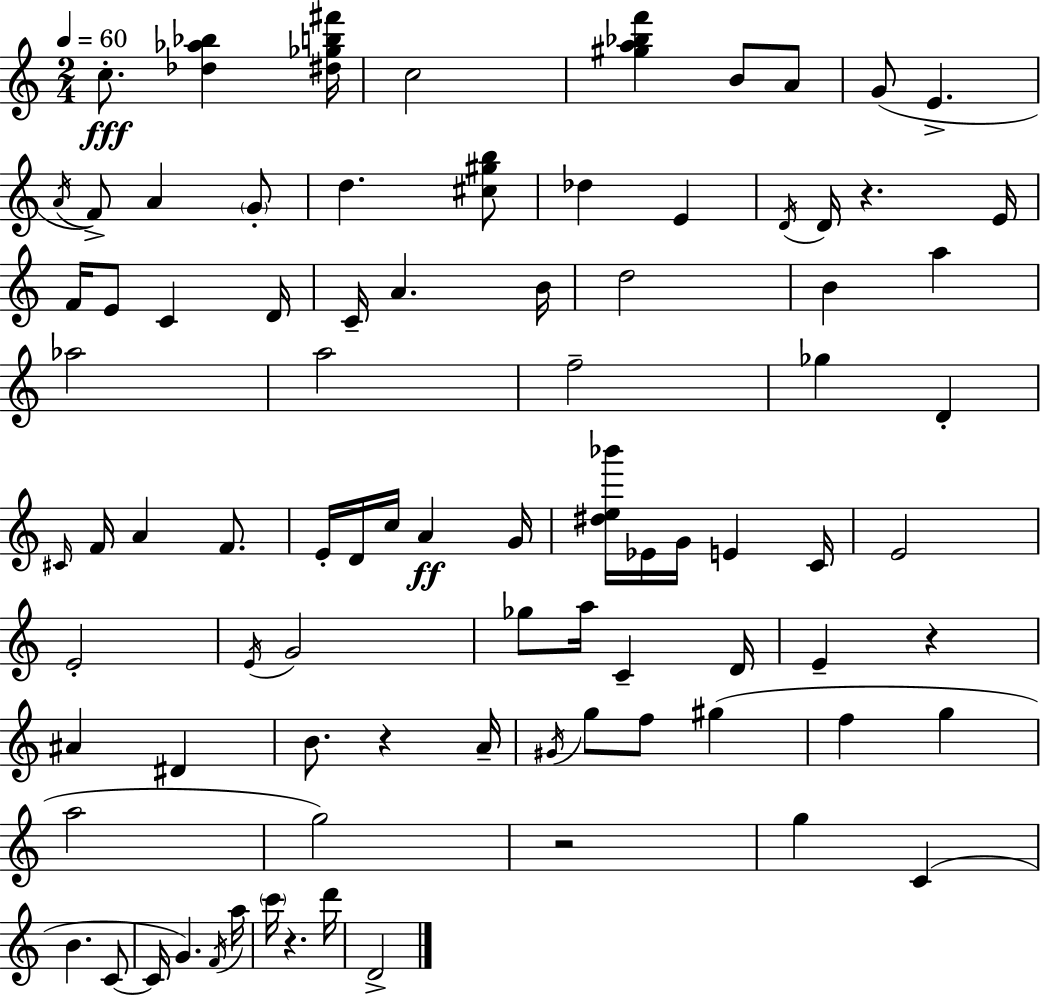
C5/e. [Db5,Ab5,Bb5]/q [D#5,Gb5,B5,F#6]/s C5/h [G#5,A5,Bb5,F6]/q B4/e A4/e G4/e E4/q. {A4/s} F4/e A4/q G4/e D5/q. [C#5,G#5,B5]/e Db5/q E4/q {D4/s} D4/s R/q. E4/s F4/s E4/e C4/q D4/s C4/s A4/q. B4/s D5/h B4/q A5/q Ab5/h A5/h F5/h Gb5/q D4/q {C#4/s} F4/s A4/q F4/e. E4/s D4/s C5/s A4/q G4/s [D#5,E5,Bb6]/s Eb4/s G4/s E4/q C4/s E4/h E4/h {E4/s} G4/h Gb5/e A5/s C4/q D4/s E4/q R/q A#4/q D#4/q B4/e. R/q A4/s {G#4/s} G5/e F5/e G#5/q F5/q G5/q A5/h G5/h R/h G5/q C4/q B4/q. C4/e C4/s G4/q. {F4/s} A5/s C6/s R/q. D6/s D4/h